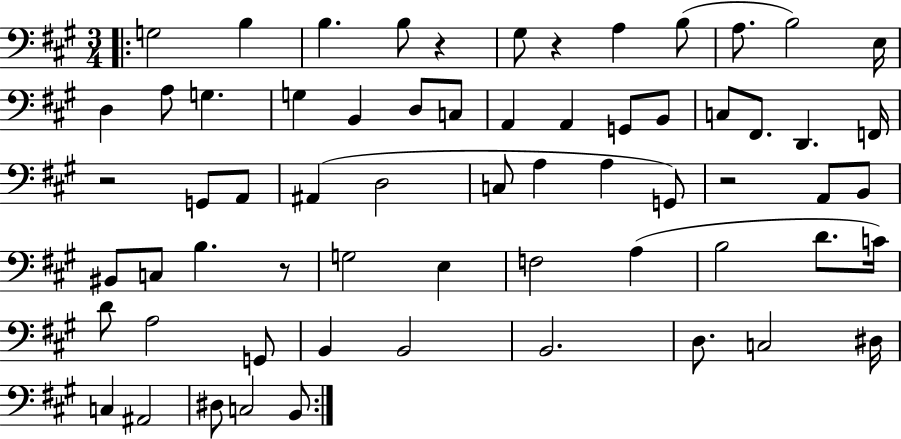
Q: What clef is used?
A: bass